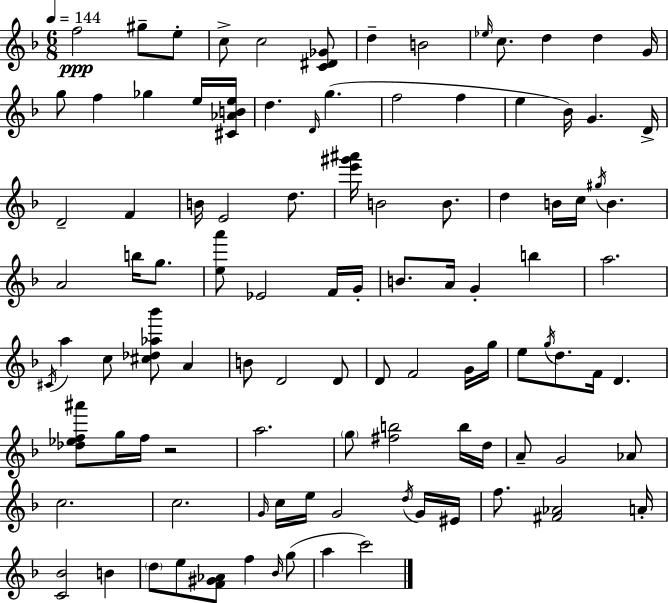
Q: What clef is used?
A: treble